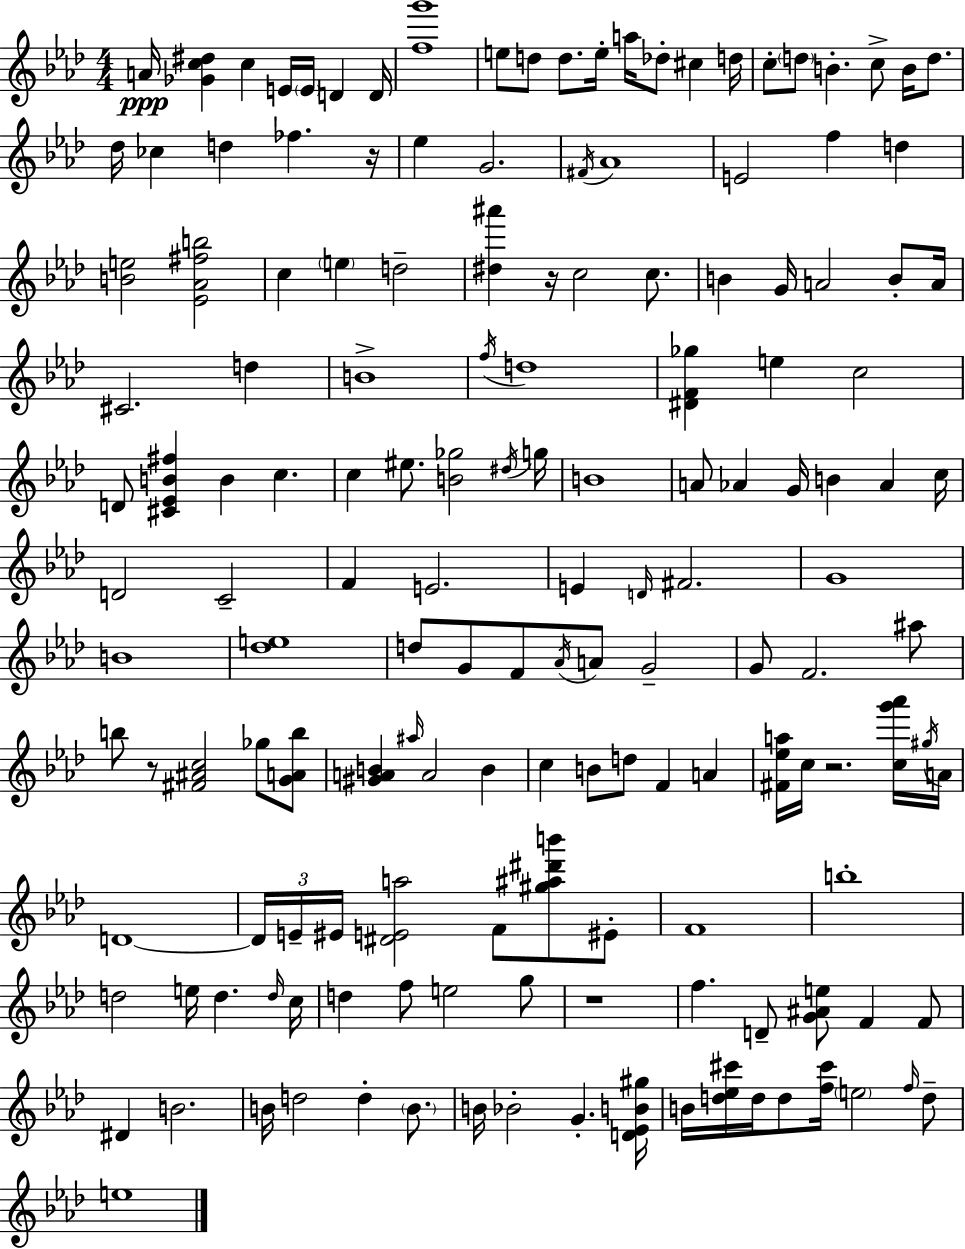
X:1
T:
M:4/4
L:1/8
K:Ab
!ppp!=A/2 [_Gc^d]2 c2 =E/2 =E/2 =D2 =D/2 | [fg']8 | =e =d =d3/2 .=e/2 =a/2 ._d ^c2 =d/2 | .c =d .=B3 !accent!c =B/2 =d3/2 |
d/2 _c2 =d2 _f3 z/2 | e2 G6 | {/^F/2} A8 | =E4 f2 =d2 |
[=B=e]4 [_EA^f=b]4 | c2 =e2 !tenuto!=d4 | [^d^a']2 z/2 c4 c3/2 | =B2 G/2 =A4 .=B =A/2 |
^C6 =d2 | !accent!=B8 | {/f/2} =d8 | [^DF_g]2 =e2 c4 |
=D [^CE=B^f]2 =B2 =c3 | c2 ^e3/2 [=B_g]4 {/^d/2} =g/2 | =B8 | =A _A2 G/2 =B2 _A2 c/2 |
=D4 !tenuto!C4 | F2 =E6 | =E2 {=D/2} ^F6 | G8 |
=B8 | [d=e]8 | =d G F {/A/2} =A !tenuto!G4 | G F6 ^a |
=b z [^F^Ac]4 _g [=G=A=b] | [^G=A=B]2 {^a/2} =A4 =B2 | c2 =B =d F2 =A2 | [^Fe=a]/2 c/2 z6 [cg'_a']/2 {/^g/2} =A/2 |
=D8- | (3=D/2 !tenuto!=E/2 ^E/2 [^D=E=a]4 F [^g^a^d'=b'] .^E | F8 | .=b8 |
=d4 =e/2 =d3 {=d/2} c/2 | =d2 f =e4 g | z8 | f3 !tenuto!=D [G^A=e] F2 F |
^D2 =B6 | =B/2 =d4 .=d2 =B3/2 | =B/2 ._B4 .G3 [=DE=B^g]/2 | =B/2 [=de^c']/2 =d/2 =d [f^c']/2 =e4 {f/2} !tenuto!=d |
=e8 |]